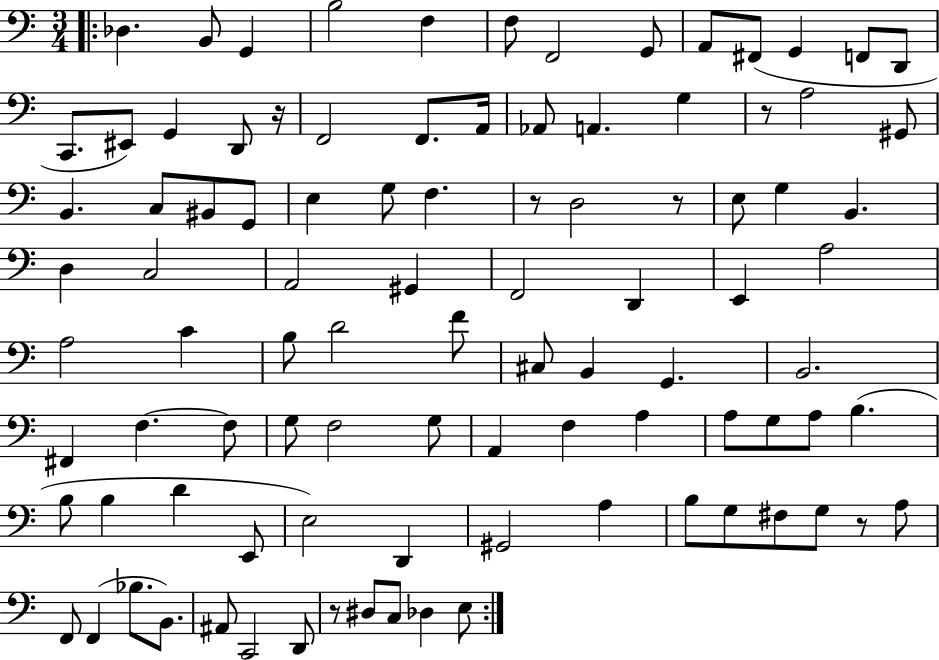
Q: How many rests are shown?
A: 6